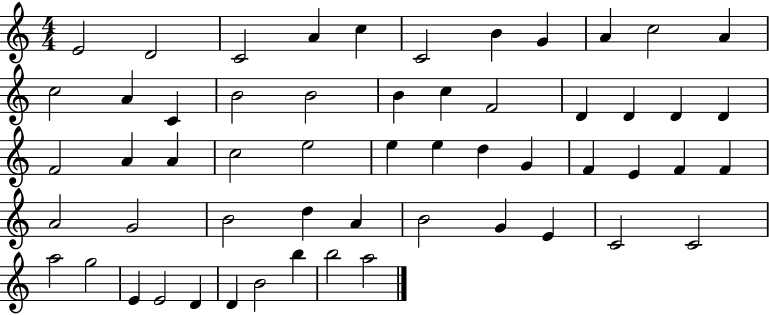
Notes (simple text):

E4/h D4/h C4/h A4/q C5/q C4/h B4/q G4/q A4/q C5/h A4/q C5/h A4/q C4/q B4/h B4/h B4/q C5/q F4/h D4/q D4/q D4/q D4/q F4/h A4/q A4/q C5/h E5/h E5/q E5/q D5/q G4/q F4/q E4/q F4/q F4/q A4/h G4/h B4/h D5/q A4/q B4/h G4/q E4/q C4/h C4/h A5/h G5/h E4/q E4/h D4/q D4/q B4/h B5/q B5/h A5/h